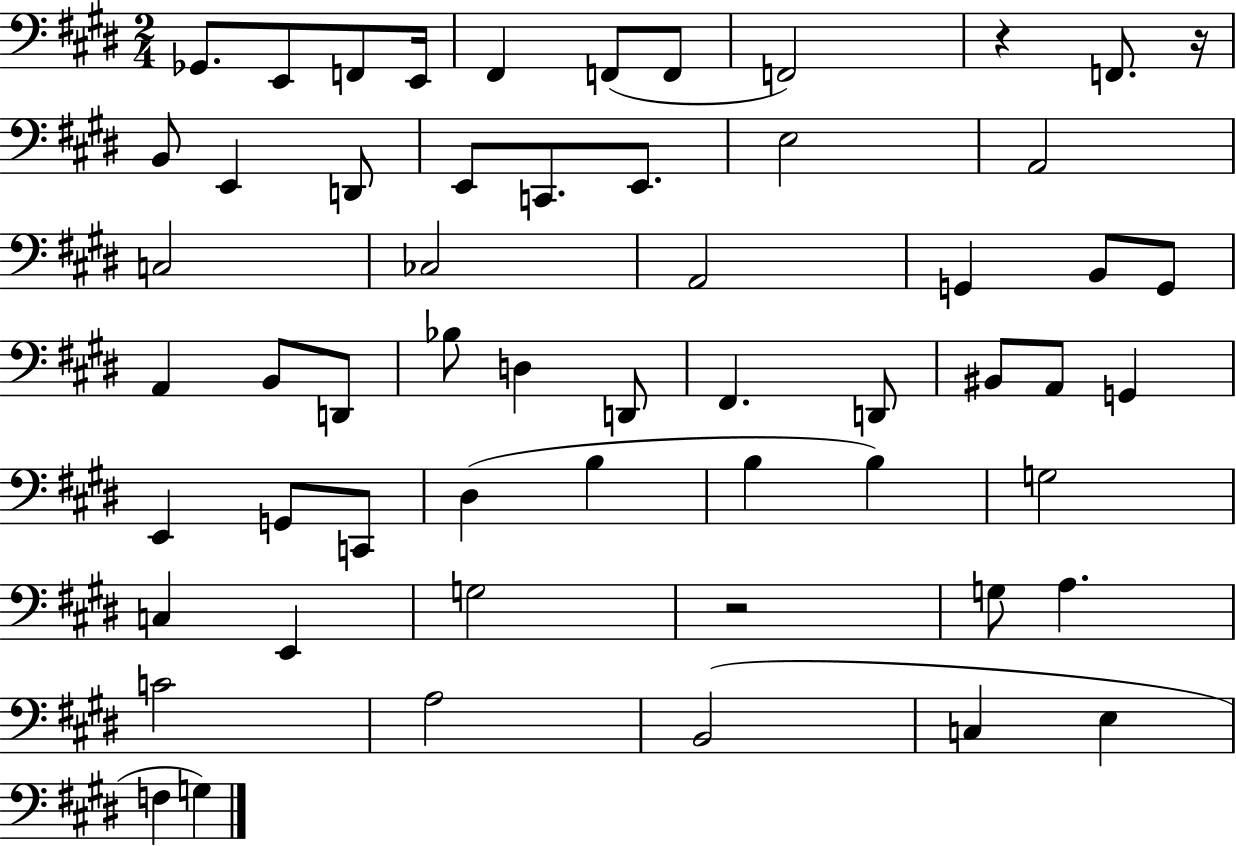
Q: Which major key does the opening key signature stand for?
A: E major